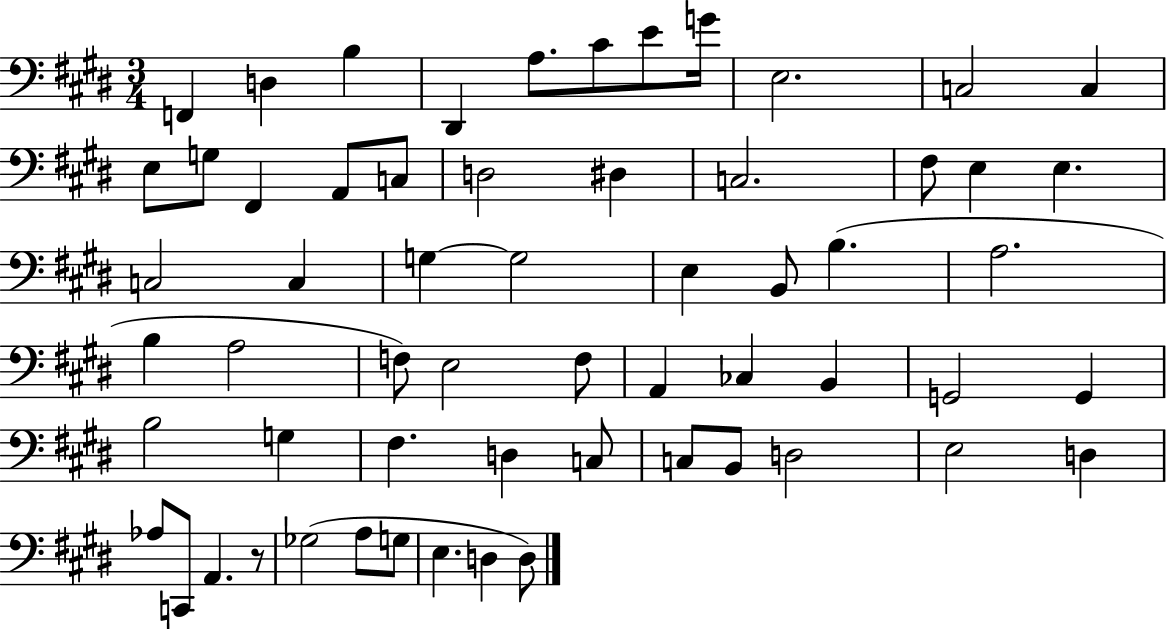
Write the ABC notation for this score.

X:1
T:
M:3/4
L:1/8
K:E clef=bass
=F,,2 =D,2 B,2 | D,,2 A,3/2 C E =G/2 | E,6 | =C,4 =C,2 |
E, =G, F,,2 A,, =C, | =D,4 ^D,2 | =C,6 | F, E,2 E,3 |
=C,4 =C,2 | =G,2- =G,4 | E,2 B,, (B,3 | A,6 |
B,2 A,4 | =F,) E,4 =F, | A,,2 _C,2 B,,2 | =G,,4 =G,,2 |
B,4 =G,2 | F,3 =D,2 =C, | =C, B,, =D,4 | E,4 =D,2 |
_A, =C,, =A,,3 z | (_G,4 A, =G, | E,3 =D,2 =D,) |]